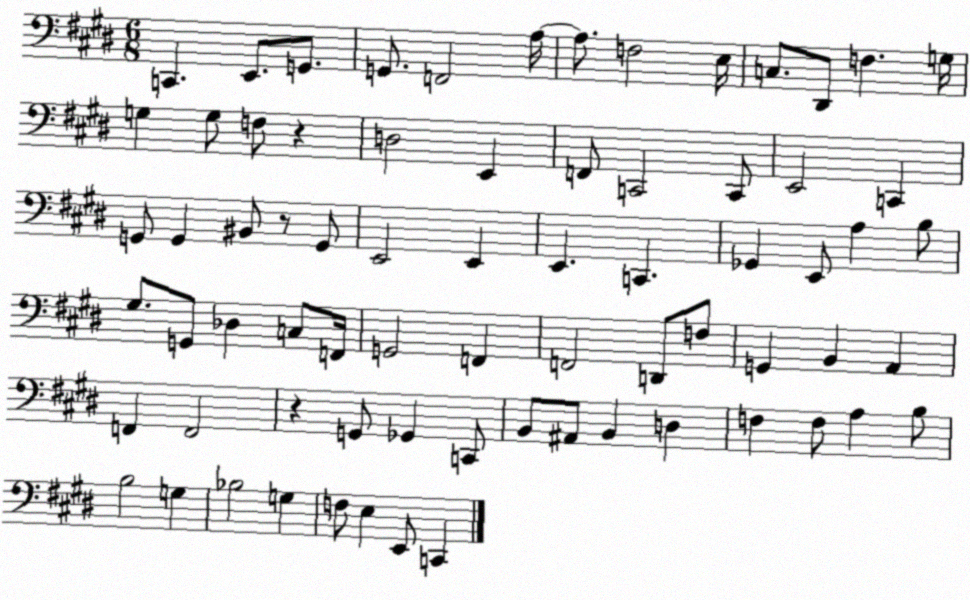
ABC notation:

X:1
T:
M:6/8
L:1/8
K:E clef=bass
=C,,3 E,,3/2 =G,,3/2 | =G,,3/2 =F,,4 A,/2- | A,3/2 =F,4 E,/2 | =C,3/2 D,, =F,3 =G,/2 |
=G,2 =G, =F, z2 | =D,4 E,,2 | =F,, =C,,4 =C,, | E,,4 =C,,2 |
=G,, =G,,2 ^B,, z =G,, | E,,4 E,,2 | E,,3 =C,,3 | _G,,2 E,, A,2 B, |
G,3/2 =G,, _D,2 =C, =F,,/2 | =G,,4 =F,,2 | =F,,4 =D,, =F, | =G,,2 B,,2 A,,2 |
=F,,2 =F,,4 | z2 =G,, _G,,2 =C,, | B,, ^A,, B,,2 =D,2 | =F,2 =F, A,2 B, |
B,4 =G,2 | _B,4 =G,2 | =F, E,2 E,, =C,,2 |]